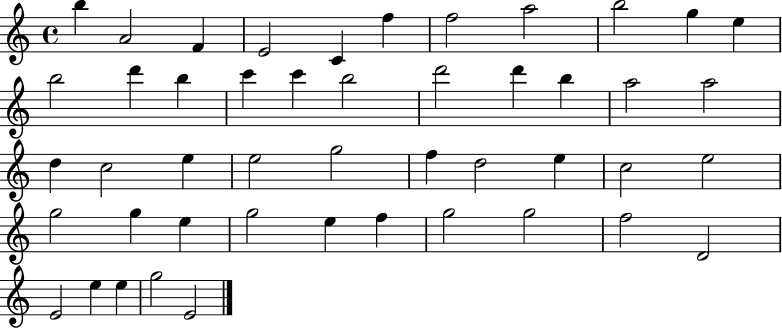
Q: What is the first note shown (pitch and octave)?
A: B5